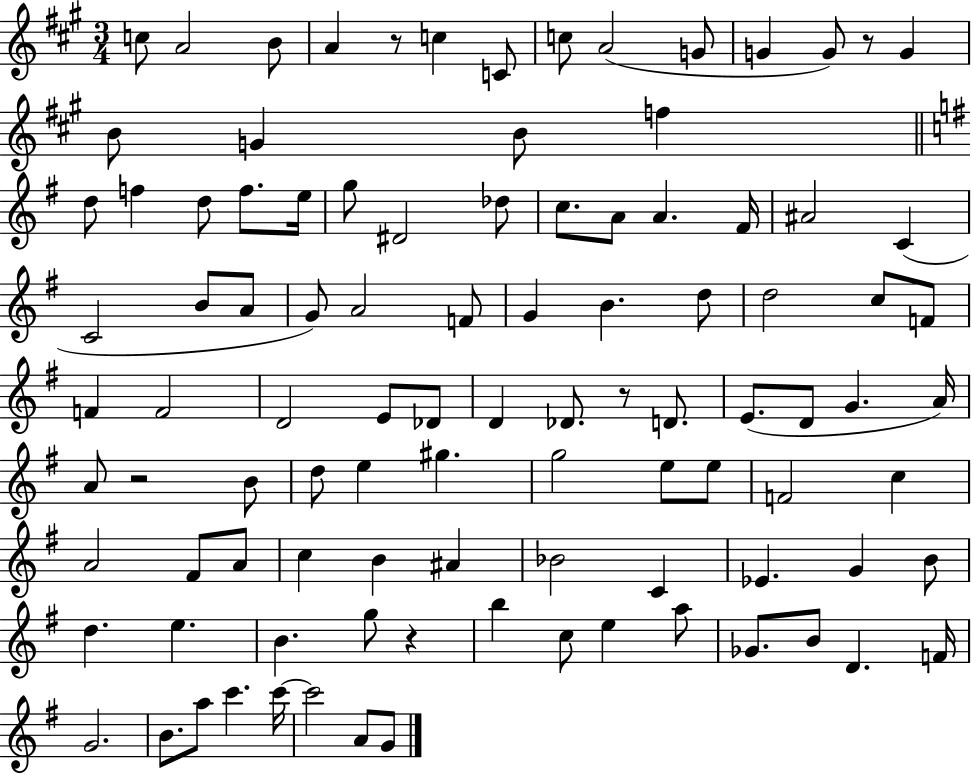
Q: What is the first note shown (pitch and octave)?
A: C5